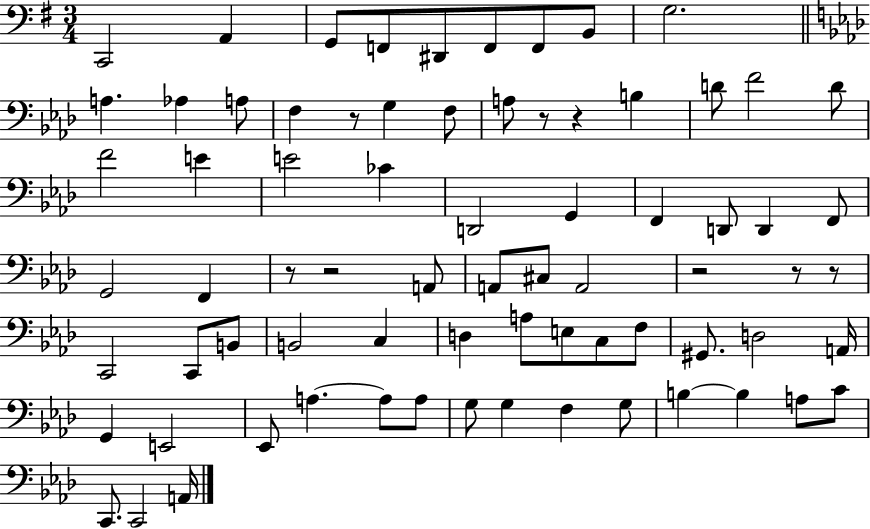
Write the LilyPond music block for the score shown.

{
  \clef bass
  \numericTimeSignature
  \time 3/4
  \key g \major
  c,2 a,4 | g,8 f,8 dis,8 f,8 f,8 b,8 | g2. | \bar "||" \break \key aes \major a4. aes4 a8 | f4 r8 g4 f8 | a8 r8 r4 b4 | d'8 f'2 d'8 | \break f'2 e'4 | e'2 ces'4 | d,2 g,4 | f,4 d,8 d,4 f,8 | \break g,2 f,4 | r8 r2 a,8 | a,8 cis8 a,2 | r2 r8 r8 | \break c,2 c,8 b,8 | b,2 c4 | d4 a8 e8 c8 f8 | gis,8. d2 a,16 | \break g,4 e,2 | ees,8 a4.~ a8 a8 | g8 g4 f4 g8 | b4~ b4 a8 c'8 | \break c,8. c,2 a,16 | \bar "|."
}